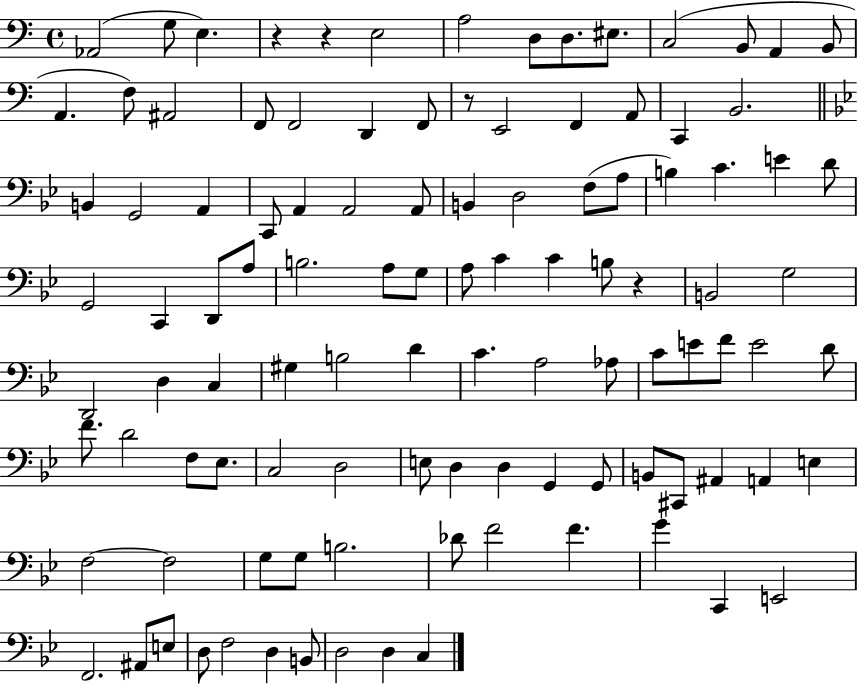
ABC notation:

X:1
T:
M:C
L:1/8
K:C clef=bass
(_A,,4 G, E,3) | z2 z2 E,4 | A,4 D, D,3/2 ^E,3/2 | (C,4 B,, A,,2 B,, |
A,,3 F,) ^A,,4 | F,, F,,4 D,,2 F,, | z E,,4 F,,2 A,, | C,,2 B,,6 ||
K:Bb clef=bass
=B,,2 G,,4 A,,2 | C,, A,,2 A,,4 A,, | =B,,2 D,4 (F, A, | =B,2) C3 =E2 D |
G,,4 C,,2 D,, A, | =B,6 A, G, | A, C2 C2 =B, z2 | =B,,4 G,4 |
D,,4 D,2 C,2 | ^G,2 =B,4 D2 | C3 A,4 _A, | C =E F =E4 D |
F3/2 D4 F, E,3/2 | C,4 D,4 | =E, D,2 D,2 G,,2 G,, | =B,, ^C,, ^A,,2 =A,,2 =E,2 |
F,4- F,4 | G, G, =B,6 | _D F4 F3 | G2 C,,2 =E,,4 |
F,,6 ^A,, =E, | D, F,4 D,2 =B,, | D,4 D,2 C,2 |]